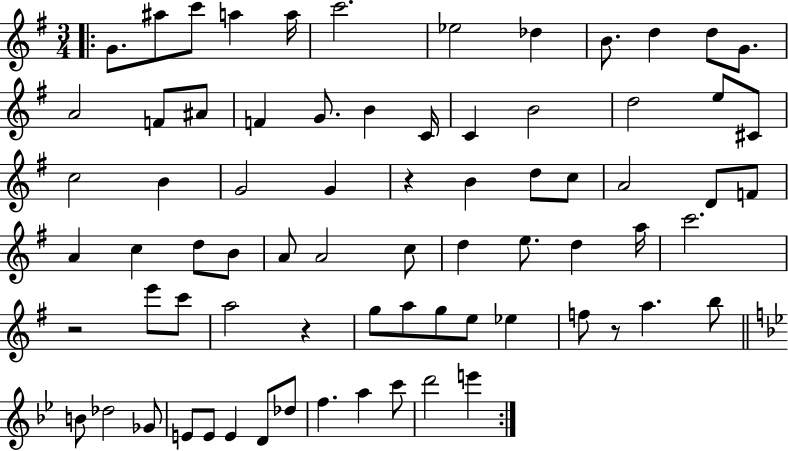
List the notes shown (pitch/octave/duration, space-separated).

G4/e. A#5/e C6/e A5/q A5/s C6/h. Eb5/h Db5/q B4/e. D5/q D5/e G4/e. A4/h F4/e A#4/e F4/q G4/e. B4/q C4/s C4/q B4/h D5/h E5/e C#4/e C5/h B4/q G4/h G4/q R/q B4/q D5/e C5/e A4/h D4/e F4/e A4/q C5/q D5/e B4/e A4/e A4/h C5/e D5/q E5/e. D5/q A5/s C6/h. R/h E6/e C6/e A5/h R/q G5/e A5/e G5/e E5/e Eb5/q F5/e R/e A5/q. B5/e B4/e Db5/h Gb4/e E4/e E4/e E4/q D4/e Db5/e F5/q. A5/q C6/e D6/h E6/q